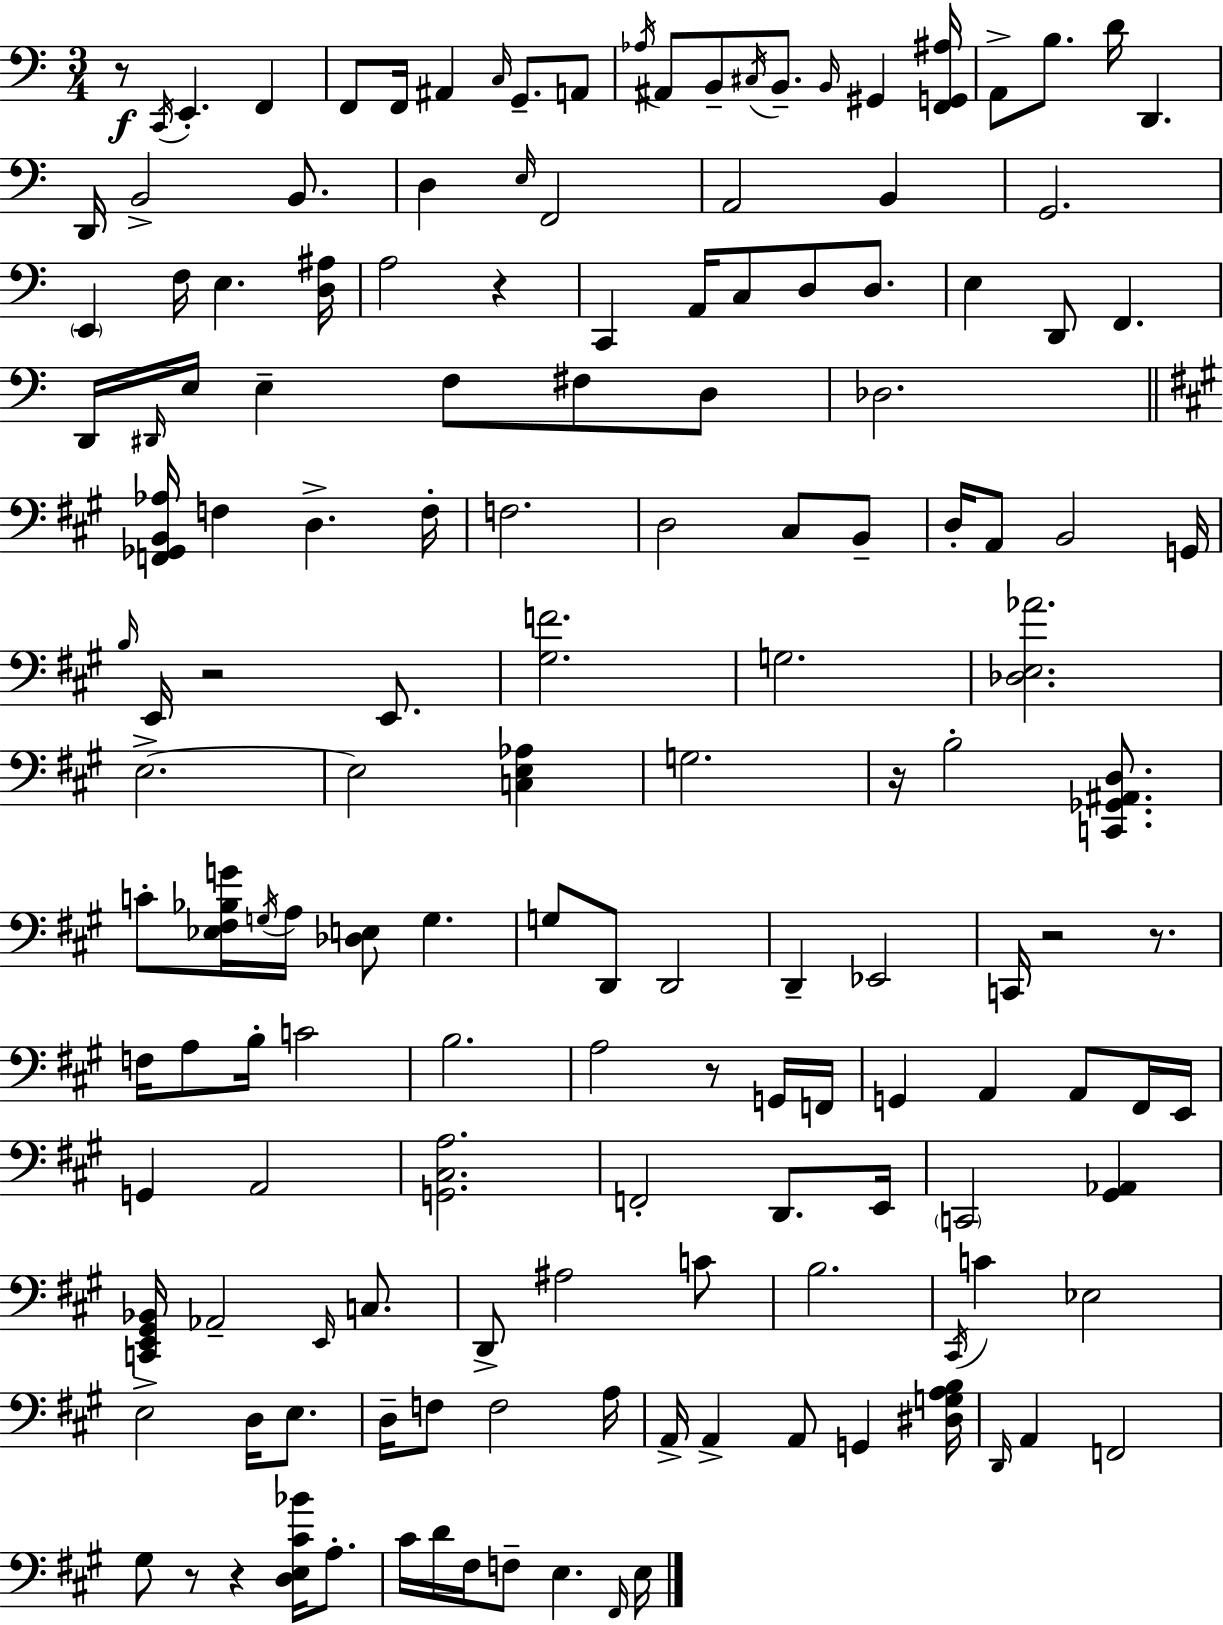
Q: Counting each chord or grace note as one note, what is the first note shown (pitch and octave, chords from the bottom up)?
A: C2